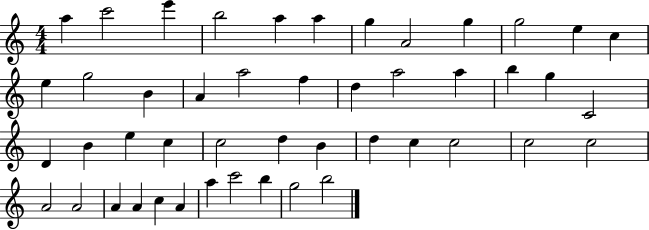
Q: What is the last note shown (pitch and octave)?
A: B5